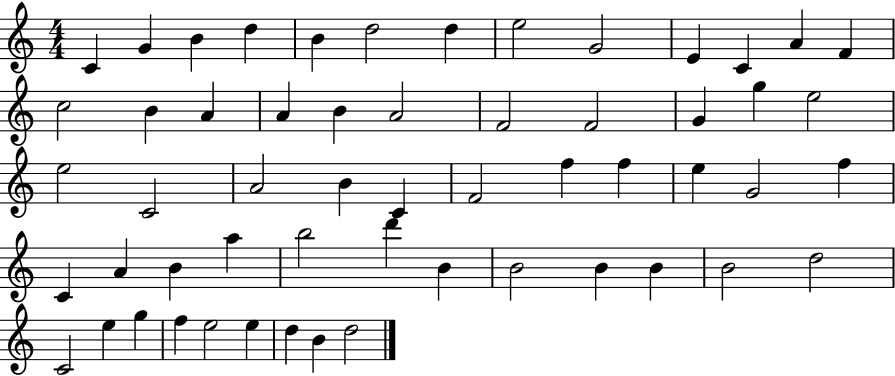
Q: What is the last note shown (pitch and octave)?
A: D5